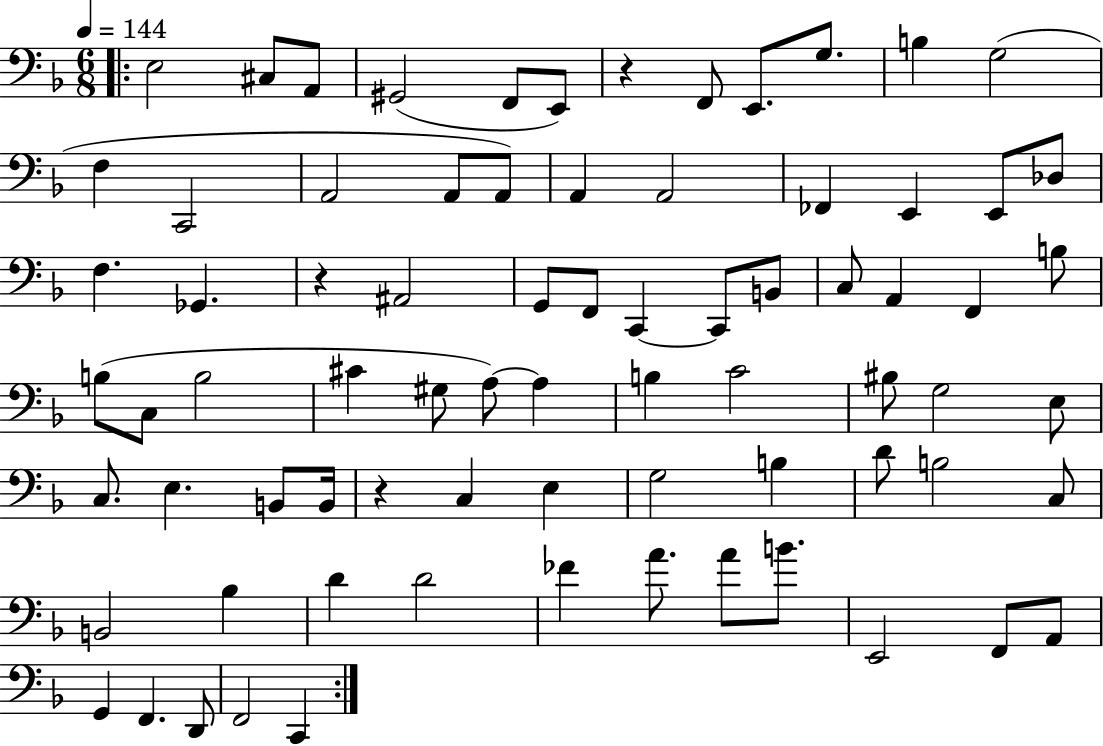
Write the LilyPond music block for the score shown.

{
  \clef bass
  \numericTimeSignature
  \time 6/8
  \key f \major
  \tempo 4 = 144
  \repeat volta 2 { \bar ".|:" e2 cis8 a,8 | gis,2( f,8 e,8) | r4 f,8 e,8. g8. | b4 g2( | \break f4 c,2 | a,2 a,8 a,8) | a,4 a,2 | fes,4 e,4 e,8 des8 | \break f4. ges,4. | r4 ais,2 | g,8 f,8 c,4~ c,8 b,8 | c8 a,4 f,4 b8 | \break b8( c8 b2 | cis'4 gis8 a8~) a4 | b4 c'2 | bis8 g2 e8 | \break c8. e4. b,8 b,16 | r4 c4 e4 | g2 b4 | d'8 b2 c8 | \break b,2 bes4 | d'4 d'2 | fes'4 a'8. a'8 b'8. | e,2 f,8 a,8 | \break g,4 f,4. d,8 | f,2 c,4 | }
}